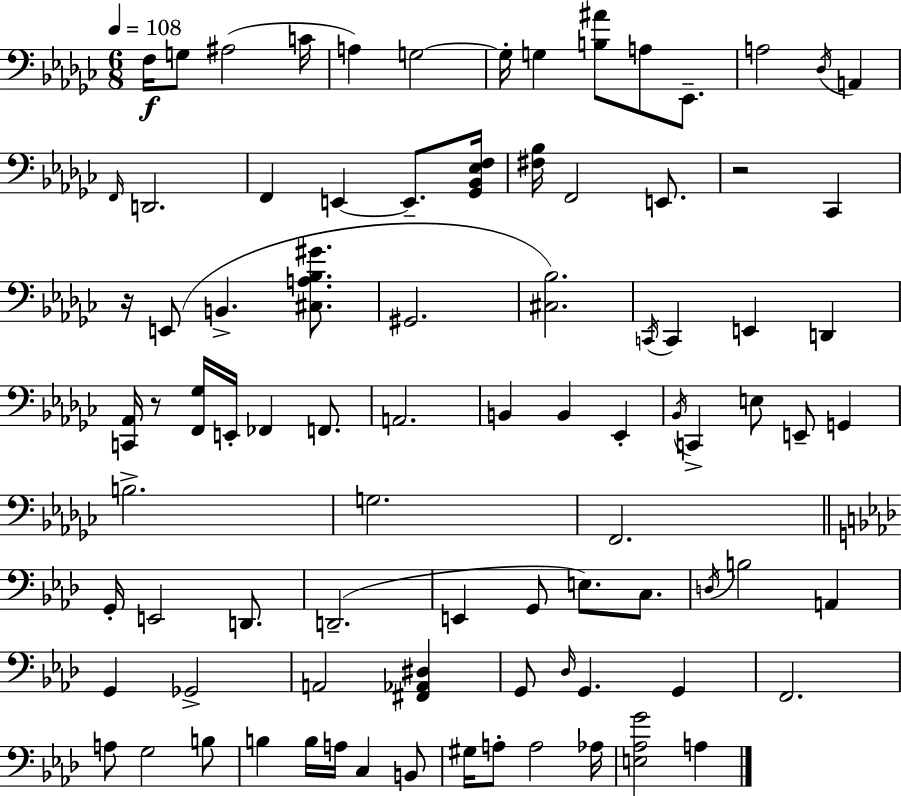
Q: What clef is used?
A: bass